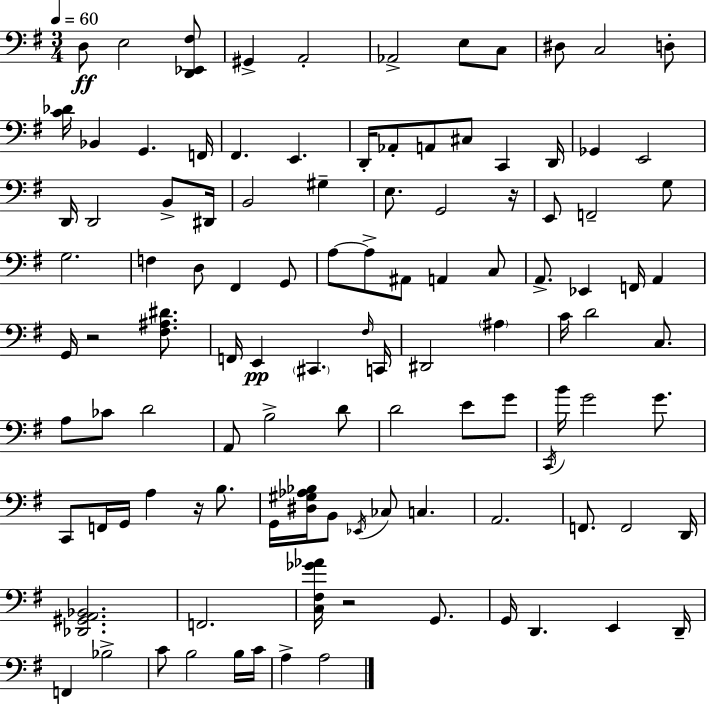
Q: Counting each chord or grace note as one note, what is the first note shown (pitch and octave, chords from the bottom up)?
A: D3